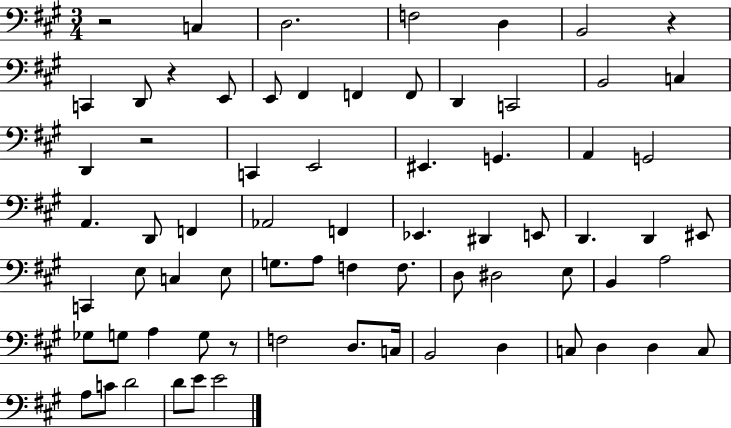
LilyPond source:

{
  \clef bass
  \numericTimeSignature
  \time 3/4
  \key a \major
  r2 c4 | d2. | f2 d4 | b,2 r4 | \break c,4 d,8 r4 e,8 | e,8 fis,4 f,4 f,8 | d,4 c,2 | b,2 c4 | \break d,4 r2 | c,4 e,2 | eis,4. g,4. | a,4 g,2 | \break a,4. d,8 f,4 | aes,2 f,4 | ees,4. dis,4 e,8 | d,4. d,4 eis,8 | \break c,4 e8 c4 e8 | g8. a8 f4 f8. | d8 dis2 e8 | b,4 a2 | \break ges8 g8 a4 g8 r8 | f2 d8. c16 | b,2 d4 | c8 d4 d4 c8 | \break a8 c'8 d'2 | d'8 e'8 e'2 | \bar "|."
}